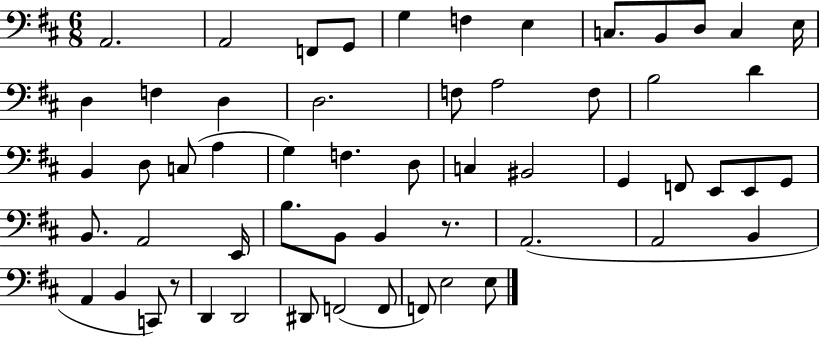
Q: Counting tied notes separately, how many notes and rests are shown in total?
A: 57